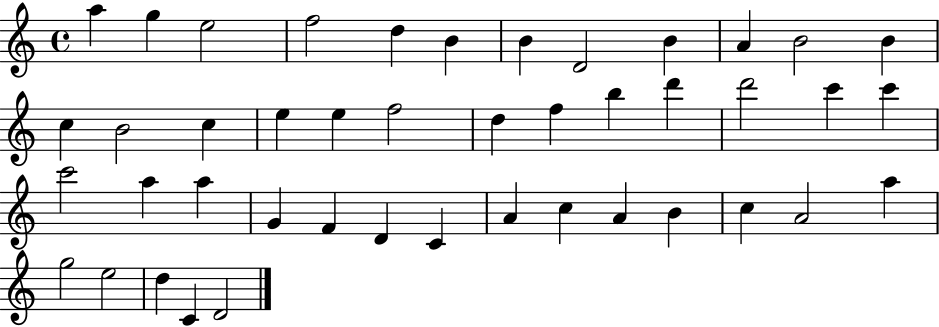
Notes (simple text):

A5/q G5/q E5/h F5/h D5/q B4/q B4/q D4/h B4/q A4/q B4/h B4/q C5/q B4/h C5/q E5/q E5/q F5/h D5/q F5/q B5/q D6/q D6/h C6/q C6/q C6/h A5/q A5/q G4/q F4/q D4/q C4/q A4/q C5/q A4/q B4/q C5/q A4/h A5/q G5/h E5/h D5/q C4/q D4/h